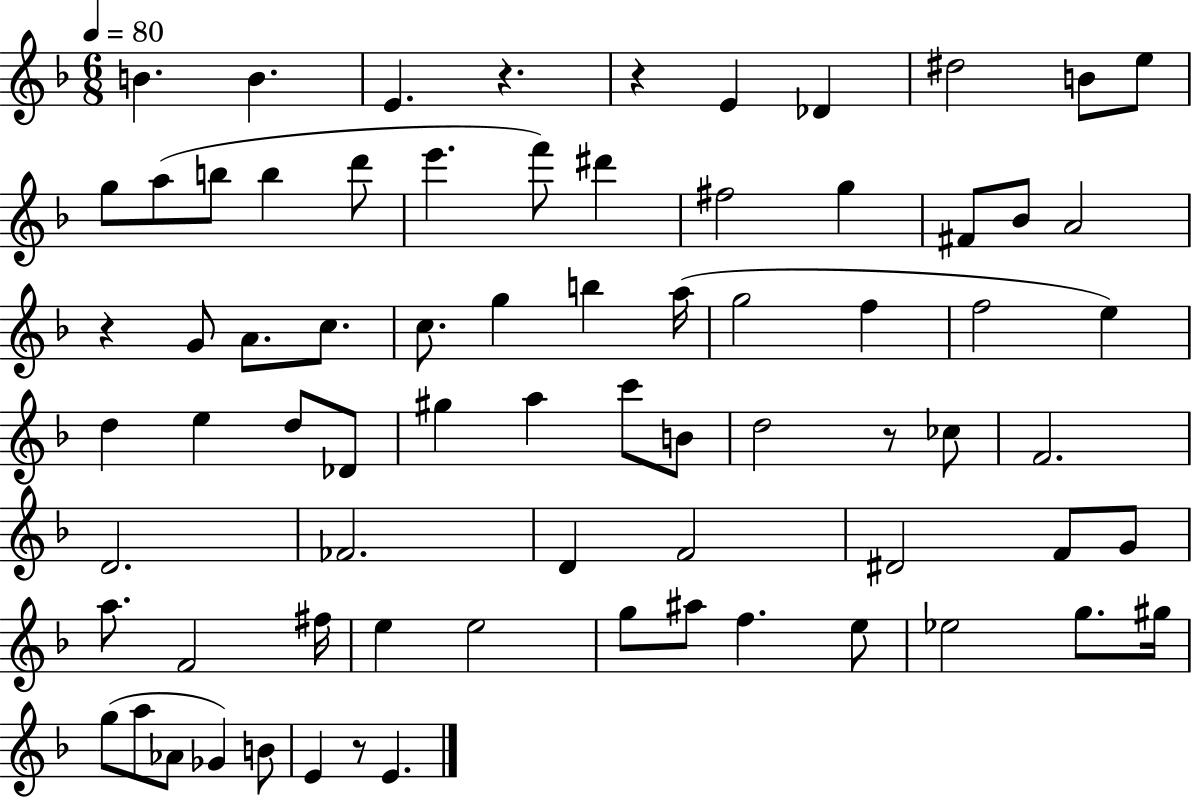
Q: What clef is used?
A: treble